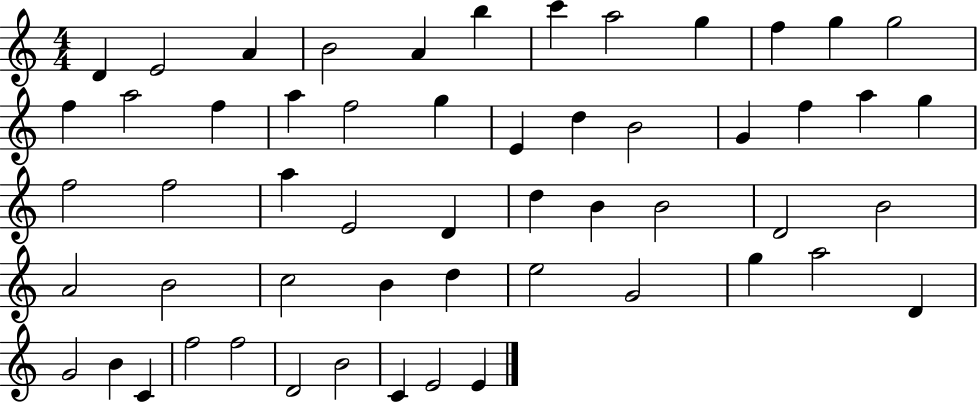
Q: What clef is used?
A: treble